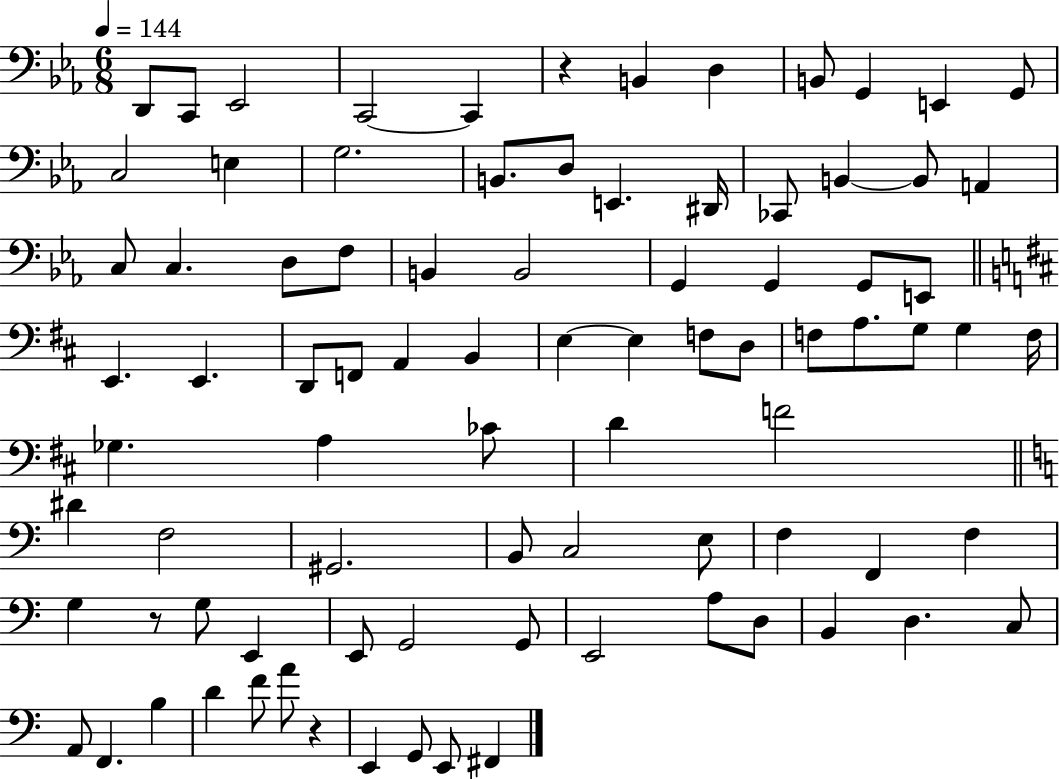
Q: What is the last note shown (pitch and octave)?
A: F#2